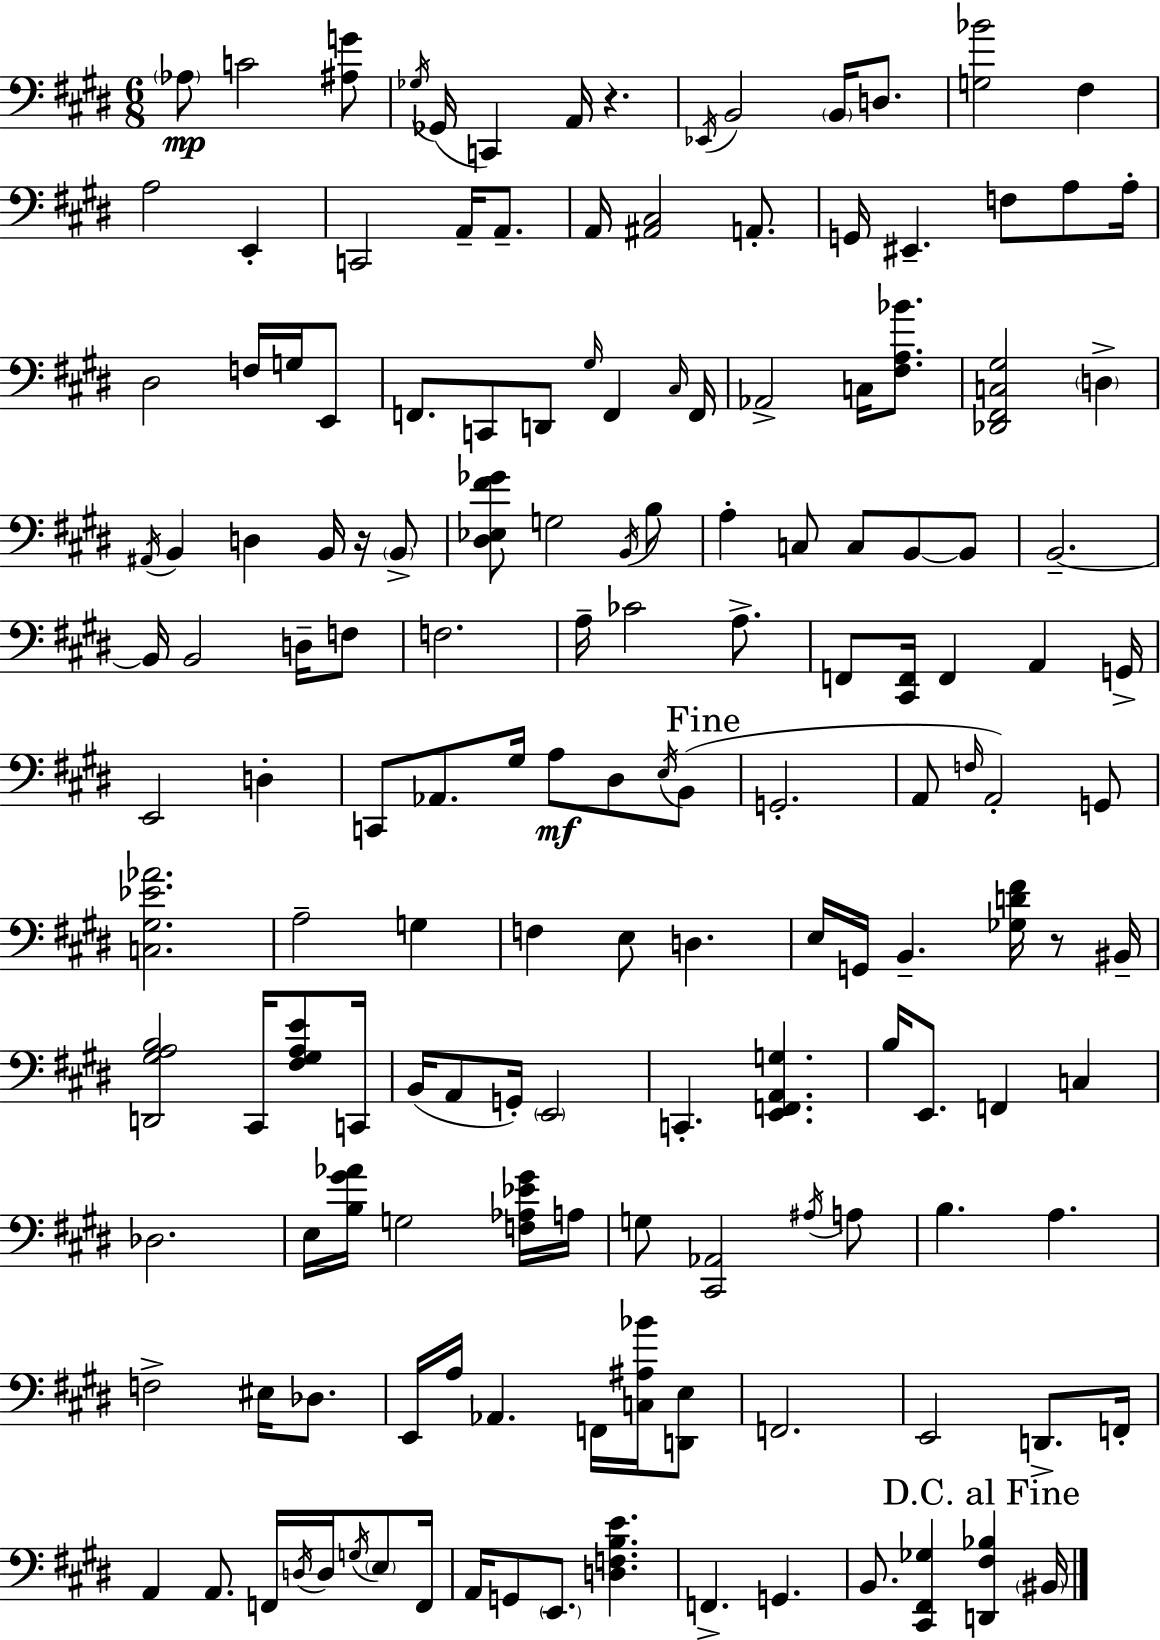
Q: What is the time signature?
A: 6/8